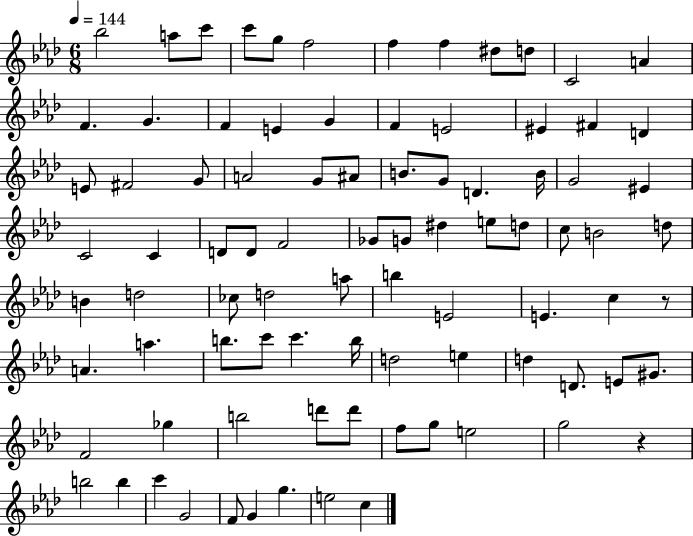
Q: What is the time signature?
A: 6/8